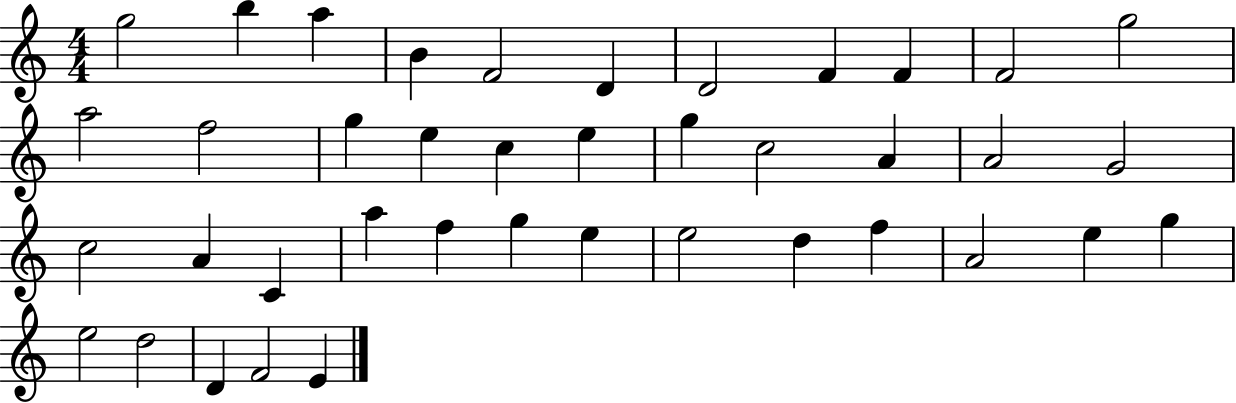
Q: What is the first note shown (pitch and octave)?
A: G5